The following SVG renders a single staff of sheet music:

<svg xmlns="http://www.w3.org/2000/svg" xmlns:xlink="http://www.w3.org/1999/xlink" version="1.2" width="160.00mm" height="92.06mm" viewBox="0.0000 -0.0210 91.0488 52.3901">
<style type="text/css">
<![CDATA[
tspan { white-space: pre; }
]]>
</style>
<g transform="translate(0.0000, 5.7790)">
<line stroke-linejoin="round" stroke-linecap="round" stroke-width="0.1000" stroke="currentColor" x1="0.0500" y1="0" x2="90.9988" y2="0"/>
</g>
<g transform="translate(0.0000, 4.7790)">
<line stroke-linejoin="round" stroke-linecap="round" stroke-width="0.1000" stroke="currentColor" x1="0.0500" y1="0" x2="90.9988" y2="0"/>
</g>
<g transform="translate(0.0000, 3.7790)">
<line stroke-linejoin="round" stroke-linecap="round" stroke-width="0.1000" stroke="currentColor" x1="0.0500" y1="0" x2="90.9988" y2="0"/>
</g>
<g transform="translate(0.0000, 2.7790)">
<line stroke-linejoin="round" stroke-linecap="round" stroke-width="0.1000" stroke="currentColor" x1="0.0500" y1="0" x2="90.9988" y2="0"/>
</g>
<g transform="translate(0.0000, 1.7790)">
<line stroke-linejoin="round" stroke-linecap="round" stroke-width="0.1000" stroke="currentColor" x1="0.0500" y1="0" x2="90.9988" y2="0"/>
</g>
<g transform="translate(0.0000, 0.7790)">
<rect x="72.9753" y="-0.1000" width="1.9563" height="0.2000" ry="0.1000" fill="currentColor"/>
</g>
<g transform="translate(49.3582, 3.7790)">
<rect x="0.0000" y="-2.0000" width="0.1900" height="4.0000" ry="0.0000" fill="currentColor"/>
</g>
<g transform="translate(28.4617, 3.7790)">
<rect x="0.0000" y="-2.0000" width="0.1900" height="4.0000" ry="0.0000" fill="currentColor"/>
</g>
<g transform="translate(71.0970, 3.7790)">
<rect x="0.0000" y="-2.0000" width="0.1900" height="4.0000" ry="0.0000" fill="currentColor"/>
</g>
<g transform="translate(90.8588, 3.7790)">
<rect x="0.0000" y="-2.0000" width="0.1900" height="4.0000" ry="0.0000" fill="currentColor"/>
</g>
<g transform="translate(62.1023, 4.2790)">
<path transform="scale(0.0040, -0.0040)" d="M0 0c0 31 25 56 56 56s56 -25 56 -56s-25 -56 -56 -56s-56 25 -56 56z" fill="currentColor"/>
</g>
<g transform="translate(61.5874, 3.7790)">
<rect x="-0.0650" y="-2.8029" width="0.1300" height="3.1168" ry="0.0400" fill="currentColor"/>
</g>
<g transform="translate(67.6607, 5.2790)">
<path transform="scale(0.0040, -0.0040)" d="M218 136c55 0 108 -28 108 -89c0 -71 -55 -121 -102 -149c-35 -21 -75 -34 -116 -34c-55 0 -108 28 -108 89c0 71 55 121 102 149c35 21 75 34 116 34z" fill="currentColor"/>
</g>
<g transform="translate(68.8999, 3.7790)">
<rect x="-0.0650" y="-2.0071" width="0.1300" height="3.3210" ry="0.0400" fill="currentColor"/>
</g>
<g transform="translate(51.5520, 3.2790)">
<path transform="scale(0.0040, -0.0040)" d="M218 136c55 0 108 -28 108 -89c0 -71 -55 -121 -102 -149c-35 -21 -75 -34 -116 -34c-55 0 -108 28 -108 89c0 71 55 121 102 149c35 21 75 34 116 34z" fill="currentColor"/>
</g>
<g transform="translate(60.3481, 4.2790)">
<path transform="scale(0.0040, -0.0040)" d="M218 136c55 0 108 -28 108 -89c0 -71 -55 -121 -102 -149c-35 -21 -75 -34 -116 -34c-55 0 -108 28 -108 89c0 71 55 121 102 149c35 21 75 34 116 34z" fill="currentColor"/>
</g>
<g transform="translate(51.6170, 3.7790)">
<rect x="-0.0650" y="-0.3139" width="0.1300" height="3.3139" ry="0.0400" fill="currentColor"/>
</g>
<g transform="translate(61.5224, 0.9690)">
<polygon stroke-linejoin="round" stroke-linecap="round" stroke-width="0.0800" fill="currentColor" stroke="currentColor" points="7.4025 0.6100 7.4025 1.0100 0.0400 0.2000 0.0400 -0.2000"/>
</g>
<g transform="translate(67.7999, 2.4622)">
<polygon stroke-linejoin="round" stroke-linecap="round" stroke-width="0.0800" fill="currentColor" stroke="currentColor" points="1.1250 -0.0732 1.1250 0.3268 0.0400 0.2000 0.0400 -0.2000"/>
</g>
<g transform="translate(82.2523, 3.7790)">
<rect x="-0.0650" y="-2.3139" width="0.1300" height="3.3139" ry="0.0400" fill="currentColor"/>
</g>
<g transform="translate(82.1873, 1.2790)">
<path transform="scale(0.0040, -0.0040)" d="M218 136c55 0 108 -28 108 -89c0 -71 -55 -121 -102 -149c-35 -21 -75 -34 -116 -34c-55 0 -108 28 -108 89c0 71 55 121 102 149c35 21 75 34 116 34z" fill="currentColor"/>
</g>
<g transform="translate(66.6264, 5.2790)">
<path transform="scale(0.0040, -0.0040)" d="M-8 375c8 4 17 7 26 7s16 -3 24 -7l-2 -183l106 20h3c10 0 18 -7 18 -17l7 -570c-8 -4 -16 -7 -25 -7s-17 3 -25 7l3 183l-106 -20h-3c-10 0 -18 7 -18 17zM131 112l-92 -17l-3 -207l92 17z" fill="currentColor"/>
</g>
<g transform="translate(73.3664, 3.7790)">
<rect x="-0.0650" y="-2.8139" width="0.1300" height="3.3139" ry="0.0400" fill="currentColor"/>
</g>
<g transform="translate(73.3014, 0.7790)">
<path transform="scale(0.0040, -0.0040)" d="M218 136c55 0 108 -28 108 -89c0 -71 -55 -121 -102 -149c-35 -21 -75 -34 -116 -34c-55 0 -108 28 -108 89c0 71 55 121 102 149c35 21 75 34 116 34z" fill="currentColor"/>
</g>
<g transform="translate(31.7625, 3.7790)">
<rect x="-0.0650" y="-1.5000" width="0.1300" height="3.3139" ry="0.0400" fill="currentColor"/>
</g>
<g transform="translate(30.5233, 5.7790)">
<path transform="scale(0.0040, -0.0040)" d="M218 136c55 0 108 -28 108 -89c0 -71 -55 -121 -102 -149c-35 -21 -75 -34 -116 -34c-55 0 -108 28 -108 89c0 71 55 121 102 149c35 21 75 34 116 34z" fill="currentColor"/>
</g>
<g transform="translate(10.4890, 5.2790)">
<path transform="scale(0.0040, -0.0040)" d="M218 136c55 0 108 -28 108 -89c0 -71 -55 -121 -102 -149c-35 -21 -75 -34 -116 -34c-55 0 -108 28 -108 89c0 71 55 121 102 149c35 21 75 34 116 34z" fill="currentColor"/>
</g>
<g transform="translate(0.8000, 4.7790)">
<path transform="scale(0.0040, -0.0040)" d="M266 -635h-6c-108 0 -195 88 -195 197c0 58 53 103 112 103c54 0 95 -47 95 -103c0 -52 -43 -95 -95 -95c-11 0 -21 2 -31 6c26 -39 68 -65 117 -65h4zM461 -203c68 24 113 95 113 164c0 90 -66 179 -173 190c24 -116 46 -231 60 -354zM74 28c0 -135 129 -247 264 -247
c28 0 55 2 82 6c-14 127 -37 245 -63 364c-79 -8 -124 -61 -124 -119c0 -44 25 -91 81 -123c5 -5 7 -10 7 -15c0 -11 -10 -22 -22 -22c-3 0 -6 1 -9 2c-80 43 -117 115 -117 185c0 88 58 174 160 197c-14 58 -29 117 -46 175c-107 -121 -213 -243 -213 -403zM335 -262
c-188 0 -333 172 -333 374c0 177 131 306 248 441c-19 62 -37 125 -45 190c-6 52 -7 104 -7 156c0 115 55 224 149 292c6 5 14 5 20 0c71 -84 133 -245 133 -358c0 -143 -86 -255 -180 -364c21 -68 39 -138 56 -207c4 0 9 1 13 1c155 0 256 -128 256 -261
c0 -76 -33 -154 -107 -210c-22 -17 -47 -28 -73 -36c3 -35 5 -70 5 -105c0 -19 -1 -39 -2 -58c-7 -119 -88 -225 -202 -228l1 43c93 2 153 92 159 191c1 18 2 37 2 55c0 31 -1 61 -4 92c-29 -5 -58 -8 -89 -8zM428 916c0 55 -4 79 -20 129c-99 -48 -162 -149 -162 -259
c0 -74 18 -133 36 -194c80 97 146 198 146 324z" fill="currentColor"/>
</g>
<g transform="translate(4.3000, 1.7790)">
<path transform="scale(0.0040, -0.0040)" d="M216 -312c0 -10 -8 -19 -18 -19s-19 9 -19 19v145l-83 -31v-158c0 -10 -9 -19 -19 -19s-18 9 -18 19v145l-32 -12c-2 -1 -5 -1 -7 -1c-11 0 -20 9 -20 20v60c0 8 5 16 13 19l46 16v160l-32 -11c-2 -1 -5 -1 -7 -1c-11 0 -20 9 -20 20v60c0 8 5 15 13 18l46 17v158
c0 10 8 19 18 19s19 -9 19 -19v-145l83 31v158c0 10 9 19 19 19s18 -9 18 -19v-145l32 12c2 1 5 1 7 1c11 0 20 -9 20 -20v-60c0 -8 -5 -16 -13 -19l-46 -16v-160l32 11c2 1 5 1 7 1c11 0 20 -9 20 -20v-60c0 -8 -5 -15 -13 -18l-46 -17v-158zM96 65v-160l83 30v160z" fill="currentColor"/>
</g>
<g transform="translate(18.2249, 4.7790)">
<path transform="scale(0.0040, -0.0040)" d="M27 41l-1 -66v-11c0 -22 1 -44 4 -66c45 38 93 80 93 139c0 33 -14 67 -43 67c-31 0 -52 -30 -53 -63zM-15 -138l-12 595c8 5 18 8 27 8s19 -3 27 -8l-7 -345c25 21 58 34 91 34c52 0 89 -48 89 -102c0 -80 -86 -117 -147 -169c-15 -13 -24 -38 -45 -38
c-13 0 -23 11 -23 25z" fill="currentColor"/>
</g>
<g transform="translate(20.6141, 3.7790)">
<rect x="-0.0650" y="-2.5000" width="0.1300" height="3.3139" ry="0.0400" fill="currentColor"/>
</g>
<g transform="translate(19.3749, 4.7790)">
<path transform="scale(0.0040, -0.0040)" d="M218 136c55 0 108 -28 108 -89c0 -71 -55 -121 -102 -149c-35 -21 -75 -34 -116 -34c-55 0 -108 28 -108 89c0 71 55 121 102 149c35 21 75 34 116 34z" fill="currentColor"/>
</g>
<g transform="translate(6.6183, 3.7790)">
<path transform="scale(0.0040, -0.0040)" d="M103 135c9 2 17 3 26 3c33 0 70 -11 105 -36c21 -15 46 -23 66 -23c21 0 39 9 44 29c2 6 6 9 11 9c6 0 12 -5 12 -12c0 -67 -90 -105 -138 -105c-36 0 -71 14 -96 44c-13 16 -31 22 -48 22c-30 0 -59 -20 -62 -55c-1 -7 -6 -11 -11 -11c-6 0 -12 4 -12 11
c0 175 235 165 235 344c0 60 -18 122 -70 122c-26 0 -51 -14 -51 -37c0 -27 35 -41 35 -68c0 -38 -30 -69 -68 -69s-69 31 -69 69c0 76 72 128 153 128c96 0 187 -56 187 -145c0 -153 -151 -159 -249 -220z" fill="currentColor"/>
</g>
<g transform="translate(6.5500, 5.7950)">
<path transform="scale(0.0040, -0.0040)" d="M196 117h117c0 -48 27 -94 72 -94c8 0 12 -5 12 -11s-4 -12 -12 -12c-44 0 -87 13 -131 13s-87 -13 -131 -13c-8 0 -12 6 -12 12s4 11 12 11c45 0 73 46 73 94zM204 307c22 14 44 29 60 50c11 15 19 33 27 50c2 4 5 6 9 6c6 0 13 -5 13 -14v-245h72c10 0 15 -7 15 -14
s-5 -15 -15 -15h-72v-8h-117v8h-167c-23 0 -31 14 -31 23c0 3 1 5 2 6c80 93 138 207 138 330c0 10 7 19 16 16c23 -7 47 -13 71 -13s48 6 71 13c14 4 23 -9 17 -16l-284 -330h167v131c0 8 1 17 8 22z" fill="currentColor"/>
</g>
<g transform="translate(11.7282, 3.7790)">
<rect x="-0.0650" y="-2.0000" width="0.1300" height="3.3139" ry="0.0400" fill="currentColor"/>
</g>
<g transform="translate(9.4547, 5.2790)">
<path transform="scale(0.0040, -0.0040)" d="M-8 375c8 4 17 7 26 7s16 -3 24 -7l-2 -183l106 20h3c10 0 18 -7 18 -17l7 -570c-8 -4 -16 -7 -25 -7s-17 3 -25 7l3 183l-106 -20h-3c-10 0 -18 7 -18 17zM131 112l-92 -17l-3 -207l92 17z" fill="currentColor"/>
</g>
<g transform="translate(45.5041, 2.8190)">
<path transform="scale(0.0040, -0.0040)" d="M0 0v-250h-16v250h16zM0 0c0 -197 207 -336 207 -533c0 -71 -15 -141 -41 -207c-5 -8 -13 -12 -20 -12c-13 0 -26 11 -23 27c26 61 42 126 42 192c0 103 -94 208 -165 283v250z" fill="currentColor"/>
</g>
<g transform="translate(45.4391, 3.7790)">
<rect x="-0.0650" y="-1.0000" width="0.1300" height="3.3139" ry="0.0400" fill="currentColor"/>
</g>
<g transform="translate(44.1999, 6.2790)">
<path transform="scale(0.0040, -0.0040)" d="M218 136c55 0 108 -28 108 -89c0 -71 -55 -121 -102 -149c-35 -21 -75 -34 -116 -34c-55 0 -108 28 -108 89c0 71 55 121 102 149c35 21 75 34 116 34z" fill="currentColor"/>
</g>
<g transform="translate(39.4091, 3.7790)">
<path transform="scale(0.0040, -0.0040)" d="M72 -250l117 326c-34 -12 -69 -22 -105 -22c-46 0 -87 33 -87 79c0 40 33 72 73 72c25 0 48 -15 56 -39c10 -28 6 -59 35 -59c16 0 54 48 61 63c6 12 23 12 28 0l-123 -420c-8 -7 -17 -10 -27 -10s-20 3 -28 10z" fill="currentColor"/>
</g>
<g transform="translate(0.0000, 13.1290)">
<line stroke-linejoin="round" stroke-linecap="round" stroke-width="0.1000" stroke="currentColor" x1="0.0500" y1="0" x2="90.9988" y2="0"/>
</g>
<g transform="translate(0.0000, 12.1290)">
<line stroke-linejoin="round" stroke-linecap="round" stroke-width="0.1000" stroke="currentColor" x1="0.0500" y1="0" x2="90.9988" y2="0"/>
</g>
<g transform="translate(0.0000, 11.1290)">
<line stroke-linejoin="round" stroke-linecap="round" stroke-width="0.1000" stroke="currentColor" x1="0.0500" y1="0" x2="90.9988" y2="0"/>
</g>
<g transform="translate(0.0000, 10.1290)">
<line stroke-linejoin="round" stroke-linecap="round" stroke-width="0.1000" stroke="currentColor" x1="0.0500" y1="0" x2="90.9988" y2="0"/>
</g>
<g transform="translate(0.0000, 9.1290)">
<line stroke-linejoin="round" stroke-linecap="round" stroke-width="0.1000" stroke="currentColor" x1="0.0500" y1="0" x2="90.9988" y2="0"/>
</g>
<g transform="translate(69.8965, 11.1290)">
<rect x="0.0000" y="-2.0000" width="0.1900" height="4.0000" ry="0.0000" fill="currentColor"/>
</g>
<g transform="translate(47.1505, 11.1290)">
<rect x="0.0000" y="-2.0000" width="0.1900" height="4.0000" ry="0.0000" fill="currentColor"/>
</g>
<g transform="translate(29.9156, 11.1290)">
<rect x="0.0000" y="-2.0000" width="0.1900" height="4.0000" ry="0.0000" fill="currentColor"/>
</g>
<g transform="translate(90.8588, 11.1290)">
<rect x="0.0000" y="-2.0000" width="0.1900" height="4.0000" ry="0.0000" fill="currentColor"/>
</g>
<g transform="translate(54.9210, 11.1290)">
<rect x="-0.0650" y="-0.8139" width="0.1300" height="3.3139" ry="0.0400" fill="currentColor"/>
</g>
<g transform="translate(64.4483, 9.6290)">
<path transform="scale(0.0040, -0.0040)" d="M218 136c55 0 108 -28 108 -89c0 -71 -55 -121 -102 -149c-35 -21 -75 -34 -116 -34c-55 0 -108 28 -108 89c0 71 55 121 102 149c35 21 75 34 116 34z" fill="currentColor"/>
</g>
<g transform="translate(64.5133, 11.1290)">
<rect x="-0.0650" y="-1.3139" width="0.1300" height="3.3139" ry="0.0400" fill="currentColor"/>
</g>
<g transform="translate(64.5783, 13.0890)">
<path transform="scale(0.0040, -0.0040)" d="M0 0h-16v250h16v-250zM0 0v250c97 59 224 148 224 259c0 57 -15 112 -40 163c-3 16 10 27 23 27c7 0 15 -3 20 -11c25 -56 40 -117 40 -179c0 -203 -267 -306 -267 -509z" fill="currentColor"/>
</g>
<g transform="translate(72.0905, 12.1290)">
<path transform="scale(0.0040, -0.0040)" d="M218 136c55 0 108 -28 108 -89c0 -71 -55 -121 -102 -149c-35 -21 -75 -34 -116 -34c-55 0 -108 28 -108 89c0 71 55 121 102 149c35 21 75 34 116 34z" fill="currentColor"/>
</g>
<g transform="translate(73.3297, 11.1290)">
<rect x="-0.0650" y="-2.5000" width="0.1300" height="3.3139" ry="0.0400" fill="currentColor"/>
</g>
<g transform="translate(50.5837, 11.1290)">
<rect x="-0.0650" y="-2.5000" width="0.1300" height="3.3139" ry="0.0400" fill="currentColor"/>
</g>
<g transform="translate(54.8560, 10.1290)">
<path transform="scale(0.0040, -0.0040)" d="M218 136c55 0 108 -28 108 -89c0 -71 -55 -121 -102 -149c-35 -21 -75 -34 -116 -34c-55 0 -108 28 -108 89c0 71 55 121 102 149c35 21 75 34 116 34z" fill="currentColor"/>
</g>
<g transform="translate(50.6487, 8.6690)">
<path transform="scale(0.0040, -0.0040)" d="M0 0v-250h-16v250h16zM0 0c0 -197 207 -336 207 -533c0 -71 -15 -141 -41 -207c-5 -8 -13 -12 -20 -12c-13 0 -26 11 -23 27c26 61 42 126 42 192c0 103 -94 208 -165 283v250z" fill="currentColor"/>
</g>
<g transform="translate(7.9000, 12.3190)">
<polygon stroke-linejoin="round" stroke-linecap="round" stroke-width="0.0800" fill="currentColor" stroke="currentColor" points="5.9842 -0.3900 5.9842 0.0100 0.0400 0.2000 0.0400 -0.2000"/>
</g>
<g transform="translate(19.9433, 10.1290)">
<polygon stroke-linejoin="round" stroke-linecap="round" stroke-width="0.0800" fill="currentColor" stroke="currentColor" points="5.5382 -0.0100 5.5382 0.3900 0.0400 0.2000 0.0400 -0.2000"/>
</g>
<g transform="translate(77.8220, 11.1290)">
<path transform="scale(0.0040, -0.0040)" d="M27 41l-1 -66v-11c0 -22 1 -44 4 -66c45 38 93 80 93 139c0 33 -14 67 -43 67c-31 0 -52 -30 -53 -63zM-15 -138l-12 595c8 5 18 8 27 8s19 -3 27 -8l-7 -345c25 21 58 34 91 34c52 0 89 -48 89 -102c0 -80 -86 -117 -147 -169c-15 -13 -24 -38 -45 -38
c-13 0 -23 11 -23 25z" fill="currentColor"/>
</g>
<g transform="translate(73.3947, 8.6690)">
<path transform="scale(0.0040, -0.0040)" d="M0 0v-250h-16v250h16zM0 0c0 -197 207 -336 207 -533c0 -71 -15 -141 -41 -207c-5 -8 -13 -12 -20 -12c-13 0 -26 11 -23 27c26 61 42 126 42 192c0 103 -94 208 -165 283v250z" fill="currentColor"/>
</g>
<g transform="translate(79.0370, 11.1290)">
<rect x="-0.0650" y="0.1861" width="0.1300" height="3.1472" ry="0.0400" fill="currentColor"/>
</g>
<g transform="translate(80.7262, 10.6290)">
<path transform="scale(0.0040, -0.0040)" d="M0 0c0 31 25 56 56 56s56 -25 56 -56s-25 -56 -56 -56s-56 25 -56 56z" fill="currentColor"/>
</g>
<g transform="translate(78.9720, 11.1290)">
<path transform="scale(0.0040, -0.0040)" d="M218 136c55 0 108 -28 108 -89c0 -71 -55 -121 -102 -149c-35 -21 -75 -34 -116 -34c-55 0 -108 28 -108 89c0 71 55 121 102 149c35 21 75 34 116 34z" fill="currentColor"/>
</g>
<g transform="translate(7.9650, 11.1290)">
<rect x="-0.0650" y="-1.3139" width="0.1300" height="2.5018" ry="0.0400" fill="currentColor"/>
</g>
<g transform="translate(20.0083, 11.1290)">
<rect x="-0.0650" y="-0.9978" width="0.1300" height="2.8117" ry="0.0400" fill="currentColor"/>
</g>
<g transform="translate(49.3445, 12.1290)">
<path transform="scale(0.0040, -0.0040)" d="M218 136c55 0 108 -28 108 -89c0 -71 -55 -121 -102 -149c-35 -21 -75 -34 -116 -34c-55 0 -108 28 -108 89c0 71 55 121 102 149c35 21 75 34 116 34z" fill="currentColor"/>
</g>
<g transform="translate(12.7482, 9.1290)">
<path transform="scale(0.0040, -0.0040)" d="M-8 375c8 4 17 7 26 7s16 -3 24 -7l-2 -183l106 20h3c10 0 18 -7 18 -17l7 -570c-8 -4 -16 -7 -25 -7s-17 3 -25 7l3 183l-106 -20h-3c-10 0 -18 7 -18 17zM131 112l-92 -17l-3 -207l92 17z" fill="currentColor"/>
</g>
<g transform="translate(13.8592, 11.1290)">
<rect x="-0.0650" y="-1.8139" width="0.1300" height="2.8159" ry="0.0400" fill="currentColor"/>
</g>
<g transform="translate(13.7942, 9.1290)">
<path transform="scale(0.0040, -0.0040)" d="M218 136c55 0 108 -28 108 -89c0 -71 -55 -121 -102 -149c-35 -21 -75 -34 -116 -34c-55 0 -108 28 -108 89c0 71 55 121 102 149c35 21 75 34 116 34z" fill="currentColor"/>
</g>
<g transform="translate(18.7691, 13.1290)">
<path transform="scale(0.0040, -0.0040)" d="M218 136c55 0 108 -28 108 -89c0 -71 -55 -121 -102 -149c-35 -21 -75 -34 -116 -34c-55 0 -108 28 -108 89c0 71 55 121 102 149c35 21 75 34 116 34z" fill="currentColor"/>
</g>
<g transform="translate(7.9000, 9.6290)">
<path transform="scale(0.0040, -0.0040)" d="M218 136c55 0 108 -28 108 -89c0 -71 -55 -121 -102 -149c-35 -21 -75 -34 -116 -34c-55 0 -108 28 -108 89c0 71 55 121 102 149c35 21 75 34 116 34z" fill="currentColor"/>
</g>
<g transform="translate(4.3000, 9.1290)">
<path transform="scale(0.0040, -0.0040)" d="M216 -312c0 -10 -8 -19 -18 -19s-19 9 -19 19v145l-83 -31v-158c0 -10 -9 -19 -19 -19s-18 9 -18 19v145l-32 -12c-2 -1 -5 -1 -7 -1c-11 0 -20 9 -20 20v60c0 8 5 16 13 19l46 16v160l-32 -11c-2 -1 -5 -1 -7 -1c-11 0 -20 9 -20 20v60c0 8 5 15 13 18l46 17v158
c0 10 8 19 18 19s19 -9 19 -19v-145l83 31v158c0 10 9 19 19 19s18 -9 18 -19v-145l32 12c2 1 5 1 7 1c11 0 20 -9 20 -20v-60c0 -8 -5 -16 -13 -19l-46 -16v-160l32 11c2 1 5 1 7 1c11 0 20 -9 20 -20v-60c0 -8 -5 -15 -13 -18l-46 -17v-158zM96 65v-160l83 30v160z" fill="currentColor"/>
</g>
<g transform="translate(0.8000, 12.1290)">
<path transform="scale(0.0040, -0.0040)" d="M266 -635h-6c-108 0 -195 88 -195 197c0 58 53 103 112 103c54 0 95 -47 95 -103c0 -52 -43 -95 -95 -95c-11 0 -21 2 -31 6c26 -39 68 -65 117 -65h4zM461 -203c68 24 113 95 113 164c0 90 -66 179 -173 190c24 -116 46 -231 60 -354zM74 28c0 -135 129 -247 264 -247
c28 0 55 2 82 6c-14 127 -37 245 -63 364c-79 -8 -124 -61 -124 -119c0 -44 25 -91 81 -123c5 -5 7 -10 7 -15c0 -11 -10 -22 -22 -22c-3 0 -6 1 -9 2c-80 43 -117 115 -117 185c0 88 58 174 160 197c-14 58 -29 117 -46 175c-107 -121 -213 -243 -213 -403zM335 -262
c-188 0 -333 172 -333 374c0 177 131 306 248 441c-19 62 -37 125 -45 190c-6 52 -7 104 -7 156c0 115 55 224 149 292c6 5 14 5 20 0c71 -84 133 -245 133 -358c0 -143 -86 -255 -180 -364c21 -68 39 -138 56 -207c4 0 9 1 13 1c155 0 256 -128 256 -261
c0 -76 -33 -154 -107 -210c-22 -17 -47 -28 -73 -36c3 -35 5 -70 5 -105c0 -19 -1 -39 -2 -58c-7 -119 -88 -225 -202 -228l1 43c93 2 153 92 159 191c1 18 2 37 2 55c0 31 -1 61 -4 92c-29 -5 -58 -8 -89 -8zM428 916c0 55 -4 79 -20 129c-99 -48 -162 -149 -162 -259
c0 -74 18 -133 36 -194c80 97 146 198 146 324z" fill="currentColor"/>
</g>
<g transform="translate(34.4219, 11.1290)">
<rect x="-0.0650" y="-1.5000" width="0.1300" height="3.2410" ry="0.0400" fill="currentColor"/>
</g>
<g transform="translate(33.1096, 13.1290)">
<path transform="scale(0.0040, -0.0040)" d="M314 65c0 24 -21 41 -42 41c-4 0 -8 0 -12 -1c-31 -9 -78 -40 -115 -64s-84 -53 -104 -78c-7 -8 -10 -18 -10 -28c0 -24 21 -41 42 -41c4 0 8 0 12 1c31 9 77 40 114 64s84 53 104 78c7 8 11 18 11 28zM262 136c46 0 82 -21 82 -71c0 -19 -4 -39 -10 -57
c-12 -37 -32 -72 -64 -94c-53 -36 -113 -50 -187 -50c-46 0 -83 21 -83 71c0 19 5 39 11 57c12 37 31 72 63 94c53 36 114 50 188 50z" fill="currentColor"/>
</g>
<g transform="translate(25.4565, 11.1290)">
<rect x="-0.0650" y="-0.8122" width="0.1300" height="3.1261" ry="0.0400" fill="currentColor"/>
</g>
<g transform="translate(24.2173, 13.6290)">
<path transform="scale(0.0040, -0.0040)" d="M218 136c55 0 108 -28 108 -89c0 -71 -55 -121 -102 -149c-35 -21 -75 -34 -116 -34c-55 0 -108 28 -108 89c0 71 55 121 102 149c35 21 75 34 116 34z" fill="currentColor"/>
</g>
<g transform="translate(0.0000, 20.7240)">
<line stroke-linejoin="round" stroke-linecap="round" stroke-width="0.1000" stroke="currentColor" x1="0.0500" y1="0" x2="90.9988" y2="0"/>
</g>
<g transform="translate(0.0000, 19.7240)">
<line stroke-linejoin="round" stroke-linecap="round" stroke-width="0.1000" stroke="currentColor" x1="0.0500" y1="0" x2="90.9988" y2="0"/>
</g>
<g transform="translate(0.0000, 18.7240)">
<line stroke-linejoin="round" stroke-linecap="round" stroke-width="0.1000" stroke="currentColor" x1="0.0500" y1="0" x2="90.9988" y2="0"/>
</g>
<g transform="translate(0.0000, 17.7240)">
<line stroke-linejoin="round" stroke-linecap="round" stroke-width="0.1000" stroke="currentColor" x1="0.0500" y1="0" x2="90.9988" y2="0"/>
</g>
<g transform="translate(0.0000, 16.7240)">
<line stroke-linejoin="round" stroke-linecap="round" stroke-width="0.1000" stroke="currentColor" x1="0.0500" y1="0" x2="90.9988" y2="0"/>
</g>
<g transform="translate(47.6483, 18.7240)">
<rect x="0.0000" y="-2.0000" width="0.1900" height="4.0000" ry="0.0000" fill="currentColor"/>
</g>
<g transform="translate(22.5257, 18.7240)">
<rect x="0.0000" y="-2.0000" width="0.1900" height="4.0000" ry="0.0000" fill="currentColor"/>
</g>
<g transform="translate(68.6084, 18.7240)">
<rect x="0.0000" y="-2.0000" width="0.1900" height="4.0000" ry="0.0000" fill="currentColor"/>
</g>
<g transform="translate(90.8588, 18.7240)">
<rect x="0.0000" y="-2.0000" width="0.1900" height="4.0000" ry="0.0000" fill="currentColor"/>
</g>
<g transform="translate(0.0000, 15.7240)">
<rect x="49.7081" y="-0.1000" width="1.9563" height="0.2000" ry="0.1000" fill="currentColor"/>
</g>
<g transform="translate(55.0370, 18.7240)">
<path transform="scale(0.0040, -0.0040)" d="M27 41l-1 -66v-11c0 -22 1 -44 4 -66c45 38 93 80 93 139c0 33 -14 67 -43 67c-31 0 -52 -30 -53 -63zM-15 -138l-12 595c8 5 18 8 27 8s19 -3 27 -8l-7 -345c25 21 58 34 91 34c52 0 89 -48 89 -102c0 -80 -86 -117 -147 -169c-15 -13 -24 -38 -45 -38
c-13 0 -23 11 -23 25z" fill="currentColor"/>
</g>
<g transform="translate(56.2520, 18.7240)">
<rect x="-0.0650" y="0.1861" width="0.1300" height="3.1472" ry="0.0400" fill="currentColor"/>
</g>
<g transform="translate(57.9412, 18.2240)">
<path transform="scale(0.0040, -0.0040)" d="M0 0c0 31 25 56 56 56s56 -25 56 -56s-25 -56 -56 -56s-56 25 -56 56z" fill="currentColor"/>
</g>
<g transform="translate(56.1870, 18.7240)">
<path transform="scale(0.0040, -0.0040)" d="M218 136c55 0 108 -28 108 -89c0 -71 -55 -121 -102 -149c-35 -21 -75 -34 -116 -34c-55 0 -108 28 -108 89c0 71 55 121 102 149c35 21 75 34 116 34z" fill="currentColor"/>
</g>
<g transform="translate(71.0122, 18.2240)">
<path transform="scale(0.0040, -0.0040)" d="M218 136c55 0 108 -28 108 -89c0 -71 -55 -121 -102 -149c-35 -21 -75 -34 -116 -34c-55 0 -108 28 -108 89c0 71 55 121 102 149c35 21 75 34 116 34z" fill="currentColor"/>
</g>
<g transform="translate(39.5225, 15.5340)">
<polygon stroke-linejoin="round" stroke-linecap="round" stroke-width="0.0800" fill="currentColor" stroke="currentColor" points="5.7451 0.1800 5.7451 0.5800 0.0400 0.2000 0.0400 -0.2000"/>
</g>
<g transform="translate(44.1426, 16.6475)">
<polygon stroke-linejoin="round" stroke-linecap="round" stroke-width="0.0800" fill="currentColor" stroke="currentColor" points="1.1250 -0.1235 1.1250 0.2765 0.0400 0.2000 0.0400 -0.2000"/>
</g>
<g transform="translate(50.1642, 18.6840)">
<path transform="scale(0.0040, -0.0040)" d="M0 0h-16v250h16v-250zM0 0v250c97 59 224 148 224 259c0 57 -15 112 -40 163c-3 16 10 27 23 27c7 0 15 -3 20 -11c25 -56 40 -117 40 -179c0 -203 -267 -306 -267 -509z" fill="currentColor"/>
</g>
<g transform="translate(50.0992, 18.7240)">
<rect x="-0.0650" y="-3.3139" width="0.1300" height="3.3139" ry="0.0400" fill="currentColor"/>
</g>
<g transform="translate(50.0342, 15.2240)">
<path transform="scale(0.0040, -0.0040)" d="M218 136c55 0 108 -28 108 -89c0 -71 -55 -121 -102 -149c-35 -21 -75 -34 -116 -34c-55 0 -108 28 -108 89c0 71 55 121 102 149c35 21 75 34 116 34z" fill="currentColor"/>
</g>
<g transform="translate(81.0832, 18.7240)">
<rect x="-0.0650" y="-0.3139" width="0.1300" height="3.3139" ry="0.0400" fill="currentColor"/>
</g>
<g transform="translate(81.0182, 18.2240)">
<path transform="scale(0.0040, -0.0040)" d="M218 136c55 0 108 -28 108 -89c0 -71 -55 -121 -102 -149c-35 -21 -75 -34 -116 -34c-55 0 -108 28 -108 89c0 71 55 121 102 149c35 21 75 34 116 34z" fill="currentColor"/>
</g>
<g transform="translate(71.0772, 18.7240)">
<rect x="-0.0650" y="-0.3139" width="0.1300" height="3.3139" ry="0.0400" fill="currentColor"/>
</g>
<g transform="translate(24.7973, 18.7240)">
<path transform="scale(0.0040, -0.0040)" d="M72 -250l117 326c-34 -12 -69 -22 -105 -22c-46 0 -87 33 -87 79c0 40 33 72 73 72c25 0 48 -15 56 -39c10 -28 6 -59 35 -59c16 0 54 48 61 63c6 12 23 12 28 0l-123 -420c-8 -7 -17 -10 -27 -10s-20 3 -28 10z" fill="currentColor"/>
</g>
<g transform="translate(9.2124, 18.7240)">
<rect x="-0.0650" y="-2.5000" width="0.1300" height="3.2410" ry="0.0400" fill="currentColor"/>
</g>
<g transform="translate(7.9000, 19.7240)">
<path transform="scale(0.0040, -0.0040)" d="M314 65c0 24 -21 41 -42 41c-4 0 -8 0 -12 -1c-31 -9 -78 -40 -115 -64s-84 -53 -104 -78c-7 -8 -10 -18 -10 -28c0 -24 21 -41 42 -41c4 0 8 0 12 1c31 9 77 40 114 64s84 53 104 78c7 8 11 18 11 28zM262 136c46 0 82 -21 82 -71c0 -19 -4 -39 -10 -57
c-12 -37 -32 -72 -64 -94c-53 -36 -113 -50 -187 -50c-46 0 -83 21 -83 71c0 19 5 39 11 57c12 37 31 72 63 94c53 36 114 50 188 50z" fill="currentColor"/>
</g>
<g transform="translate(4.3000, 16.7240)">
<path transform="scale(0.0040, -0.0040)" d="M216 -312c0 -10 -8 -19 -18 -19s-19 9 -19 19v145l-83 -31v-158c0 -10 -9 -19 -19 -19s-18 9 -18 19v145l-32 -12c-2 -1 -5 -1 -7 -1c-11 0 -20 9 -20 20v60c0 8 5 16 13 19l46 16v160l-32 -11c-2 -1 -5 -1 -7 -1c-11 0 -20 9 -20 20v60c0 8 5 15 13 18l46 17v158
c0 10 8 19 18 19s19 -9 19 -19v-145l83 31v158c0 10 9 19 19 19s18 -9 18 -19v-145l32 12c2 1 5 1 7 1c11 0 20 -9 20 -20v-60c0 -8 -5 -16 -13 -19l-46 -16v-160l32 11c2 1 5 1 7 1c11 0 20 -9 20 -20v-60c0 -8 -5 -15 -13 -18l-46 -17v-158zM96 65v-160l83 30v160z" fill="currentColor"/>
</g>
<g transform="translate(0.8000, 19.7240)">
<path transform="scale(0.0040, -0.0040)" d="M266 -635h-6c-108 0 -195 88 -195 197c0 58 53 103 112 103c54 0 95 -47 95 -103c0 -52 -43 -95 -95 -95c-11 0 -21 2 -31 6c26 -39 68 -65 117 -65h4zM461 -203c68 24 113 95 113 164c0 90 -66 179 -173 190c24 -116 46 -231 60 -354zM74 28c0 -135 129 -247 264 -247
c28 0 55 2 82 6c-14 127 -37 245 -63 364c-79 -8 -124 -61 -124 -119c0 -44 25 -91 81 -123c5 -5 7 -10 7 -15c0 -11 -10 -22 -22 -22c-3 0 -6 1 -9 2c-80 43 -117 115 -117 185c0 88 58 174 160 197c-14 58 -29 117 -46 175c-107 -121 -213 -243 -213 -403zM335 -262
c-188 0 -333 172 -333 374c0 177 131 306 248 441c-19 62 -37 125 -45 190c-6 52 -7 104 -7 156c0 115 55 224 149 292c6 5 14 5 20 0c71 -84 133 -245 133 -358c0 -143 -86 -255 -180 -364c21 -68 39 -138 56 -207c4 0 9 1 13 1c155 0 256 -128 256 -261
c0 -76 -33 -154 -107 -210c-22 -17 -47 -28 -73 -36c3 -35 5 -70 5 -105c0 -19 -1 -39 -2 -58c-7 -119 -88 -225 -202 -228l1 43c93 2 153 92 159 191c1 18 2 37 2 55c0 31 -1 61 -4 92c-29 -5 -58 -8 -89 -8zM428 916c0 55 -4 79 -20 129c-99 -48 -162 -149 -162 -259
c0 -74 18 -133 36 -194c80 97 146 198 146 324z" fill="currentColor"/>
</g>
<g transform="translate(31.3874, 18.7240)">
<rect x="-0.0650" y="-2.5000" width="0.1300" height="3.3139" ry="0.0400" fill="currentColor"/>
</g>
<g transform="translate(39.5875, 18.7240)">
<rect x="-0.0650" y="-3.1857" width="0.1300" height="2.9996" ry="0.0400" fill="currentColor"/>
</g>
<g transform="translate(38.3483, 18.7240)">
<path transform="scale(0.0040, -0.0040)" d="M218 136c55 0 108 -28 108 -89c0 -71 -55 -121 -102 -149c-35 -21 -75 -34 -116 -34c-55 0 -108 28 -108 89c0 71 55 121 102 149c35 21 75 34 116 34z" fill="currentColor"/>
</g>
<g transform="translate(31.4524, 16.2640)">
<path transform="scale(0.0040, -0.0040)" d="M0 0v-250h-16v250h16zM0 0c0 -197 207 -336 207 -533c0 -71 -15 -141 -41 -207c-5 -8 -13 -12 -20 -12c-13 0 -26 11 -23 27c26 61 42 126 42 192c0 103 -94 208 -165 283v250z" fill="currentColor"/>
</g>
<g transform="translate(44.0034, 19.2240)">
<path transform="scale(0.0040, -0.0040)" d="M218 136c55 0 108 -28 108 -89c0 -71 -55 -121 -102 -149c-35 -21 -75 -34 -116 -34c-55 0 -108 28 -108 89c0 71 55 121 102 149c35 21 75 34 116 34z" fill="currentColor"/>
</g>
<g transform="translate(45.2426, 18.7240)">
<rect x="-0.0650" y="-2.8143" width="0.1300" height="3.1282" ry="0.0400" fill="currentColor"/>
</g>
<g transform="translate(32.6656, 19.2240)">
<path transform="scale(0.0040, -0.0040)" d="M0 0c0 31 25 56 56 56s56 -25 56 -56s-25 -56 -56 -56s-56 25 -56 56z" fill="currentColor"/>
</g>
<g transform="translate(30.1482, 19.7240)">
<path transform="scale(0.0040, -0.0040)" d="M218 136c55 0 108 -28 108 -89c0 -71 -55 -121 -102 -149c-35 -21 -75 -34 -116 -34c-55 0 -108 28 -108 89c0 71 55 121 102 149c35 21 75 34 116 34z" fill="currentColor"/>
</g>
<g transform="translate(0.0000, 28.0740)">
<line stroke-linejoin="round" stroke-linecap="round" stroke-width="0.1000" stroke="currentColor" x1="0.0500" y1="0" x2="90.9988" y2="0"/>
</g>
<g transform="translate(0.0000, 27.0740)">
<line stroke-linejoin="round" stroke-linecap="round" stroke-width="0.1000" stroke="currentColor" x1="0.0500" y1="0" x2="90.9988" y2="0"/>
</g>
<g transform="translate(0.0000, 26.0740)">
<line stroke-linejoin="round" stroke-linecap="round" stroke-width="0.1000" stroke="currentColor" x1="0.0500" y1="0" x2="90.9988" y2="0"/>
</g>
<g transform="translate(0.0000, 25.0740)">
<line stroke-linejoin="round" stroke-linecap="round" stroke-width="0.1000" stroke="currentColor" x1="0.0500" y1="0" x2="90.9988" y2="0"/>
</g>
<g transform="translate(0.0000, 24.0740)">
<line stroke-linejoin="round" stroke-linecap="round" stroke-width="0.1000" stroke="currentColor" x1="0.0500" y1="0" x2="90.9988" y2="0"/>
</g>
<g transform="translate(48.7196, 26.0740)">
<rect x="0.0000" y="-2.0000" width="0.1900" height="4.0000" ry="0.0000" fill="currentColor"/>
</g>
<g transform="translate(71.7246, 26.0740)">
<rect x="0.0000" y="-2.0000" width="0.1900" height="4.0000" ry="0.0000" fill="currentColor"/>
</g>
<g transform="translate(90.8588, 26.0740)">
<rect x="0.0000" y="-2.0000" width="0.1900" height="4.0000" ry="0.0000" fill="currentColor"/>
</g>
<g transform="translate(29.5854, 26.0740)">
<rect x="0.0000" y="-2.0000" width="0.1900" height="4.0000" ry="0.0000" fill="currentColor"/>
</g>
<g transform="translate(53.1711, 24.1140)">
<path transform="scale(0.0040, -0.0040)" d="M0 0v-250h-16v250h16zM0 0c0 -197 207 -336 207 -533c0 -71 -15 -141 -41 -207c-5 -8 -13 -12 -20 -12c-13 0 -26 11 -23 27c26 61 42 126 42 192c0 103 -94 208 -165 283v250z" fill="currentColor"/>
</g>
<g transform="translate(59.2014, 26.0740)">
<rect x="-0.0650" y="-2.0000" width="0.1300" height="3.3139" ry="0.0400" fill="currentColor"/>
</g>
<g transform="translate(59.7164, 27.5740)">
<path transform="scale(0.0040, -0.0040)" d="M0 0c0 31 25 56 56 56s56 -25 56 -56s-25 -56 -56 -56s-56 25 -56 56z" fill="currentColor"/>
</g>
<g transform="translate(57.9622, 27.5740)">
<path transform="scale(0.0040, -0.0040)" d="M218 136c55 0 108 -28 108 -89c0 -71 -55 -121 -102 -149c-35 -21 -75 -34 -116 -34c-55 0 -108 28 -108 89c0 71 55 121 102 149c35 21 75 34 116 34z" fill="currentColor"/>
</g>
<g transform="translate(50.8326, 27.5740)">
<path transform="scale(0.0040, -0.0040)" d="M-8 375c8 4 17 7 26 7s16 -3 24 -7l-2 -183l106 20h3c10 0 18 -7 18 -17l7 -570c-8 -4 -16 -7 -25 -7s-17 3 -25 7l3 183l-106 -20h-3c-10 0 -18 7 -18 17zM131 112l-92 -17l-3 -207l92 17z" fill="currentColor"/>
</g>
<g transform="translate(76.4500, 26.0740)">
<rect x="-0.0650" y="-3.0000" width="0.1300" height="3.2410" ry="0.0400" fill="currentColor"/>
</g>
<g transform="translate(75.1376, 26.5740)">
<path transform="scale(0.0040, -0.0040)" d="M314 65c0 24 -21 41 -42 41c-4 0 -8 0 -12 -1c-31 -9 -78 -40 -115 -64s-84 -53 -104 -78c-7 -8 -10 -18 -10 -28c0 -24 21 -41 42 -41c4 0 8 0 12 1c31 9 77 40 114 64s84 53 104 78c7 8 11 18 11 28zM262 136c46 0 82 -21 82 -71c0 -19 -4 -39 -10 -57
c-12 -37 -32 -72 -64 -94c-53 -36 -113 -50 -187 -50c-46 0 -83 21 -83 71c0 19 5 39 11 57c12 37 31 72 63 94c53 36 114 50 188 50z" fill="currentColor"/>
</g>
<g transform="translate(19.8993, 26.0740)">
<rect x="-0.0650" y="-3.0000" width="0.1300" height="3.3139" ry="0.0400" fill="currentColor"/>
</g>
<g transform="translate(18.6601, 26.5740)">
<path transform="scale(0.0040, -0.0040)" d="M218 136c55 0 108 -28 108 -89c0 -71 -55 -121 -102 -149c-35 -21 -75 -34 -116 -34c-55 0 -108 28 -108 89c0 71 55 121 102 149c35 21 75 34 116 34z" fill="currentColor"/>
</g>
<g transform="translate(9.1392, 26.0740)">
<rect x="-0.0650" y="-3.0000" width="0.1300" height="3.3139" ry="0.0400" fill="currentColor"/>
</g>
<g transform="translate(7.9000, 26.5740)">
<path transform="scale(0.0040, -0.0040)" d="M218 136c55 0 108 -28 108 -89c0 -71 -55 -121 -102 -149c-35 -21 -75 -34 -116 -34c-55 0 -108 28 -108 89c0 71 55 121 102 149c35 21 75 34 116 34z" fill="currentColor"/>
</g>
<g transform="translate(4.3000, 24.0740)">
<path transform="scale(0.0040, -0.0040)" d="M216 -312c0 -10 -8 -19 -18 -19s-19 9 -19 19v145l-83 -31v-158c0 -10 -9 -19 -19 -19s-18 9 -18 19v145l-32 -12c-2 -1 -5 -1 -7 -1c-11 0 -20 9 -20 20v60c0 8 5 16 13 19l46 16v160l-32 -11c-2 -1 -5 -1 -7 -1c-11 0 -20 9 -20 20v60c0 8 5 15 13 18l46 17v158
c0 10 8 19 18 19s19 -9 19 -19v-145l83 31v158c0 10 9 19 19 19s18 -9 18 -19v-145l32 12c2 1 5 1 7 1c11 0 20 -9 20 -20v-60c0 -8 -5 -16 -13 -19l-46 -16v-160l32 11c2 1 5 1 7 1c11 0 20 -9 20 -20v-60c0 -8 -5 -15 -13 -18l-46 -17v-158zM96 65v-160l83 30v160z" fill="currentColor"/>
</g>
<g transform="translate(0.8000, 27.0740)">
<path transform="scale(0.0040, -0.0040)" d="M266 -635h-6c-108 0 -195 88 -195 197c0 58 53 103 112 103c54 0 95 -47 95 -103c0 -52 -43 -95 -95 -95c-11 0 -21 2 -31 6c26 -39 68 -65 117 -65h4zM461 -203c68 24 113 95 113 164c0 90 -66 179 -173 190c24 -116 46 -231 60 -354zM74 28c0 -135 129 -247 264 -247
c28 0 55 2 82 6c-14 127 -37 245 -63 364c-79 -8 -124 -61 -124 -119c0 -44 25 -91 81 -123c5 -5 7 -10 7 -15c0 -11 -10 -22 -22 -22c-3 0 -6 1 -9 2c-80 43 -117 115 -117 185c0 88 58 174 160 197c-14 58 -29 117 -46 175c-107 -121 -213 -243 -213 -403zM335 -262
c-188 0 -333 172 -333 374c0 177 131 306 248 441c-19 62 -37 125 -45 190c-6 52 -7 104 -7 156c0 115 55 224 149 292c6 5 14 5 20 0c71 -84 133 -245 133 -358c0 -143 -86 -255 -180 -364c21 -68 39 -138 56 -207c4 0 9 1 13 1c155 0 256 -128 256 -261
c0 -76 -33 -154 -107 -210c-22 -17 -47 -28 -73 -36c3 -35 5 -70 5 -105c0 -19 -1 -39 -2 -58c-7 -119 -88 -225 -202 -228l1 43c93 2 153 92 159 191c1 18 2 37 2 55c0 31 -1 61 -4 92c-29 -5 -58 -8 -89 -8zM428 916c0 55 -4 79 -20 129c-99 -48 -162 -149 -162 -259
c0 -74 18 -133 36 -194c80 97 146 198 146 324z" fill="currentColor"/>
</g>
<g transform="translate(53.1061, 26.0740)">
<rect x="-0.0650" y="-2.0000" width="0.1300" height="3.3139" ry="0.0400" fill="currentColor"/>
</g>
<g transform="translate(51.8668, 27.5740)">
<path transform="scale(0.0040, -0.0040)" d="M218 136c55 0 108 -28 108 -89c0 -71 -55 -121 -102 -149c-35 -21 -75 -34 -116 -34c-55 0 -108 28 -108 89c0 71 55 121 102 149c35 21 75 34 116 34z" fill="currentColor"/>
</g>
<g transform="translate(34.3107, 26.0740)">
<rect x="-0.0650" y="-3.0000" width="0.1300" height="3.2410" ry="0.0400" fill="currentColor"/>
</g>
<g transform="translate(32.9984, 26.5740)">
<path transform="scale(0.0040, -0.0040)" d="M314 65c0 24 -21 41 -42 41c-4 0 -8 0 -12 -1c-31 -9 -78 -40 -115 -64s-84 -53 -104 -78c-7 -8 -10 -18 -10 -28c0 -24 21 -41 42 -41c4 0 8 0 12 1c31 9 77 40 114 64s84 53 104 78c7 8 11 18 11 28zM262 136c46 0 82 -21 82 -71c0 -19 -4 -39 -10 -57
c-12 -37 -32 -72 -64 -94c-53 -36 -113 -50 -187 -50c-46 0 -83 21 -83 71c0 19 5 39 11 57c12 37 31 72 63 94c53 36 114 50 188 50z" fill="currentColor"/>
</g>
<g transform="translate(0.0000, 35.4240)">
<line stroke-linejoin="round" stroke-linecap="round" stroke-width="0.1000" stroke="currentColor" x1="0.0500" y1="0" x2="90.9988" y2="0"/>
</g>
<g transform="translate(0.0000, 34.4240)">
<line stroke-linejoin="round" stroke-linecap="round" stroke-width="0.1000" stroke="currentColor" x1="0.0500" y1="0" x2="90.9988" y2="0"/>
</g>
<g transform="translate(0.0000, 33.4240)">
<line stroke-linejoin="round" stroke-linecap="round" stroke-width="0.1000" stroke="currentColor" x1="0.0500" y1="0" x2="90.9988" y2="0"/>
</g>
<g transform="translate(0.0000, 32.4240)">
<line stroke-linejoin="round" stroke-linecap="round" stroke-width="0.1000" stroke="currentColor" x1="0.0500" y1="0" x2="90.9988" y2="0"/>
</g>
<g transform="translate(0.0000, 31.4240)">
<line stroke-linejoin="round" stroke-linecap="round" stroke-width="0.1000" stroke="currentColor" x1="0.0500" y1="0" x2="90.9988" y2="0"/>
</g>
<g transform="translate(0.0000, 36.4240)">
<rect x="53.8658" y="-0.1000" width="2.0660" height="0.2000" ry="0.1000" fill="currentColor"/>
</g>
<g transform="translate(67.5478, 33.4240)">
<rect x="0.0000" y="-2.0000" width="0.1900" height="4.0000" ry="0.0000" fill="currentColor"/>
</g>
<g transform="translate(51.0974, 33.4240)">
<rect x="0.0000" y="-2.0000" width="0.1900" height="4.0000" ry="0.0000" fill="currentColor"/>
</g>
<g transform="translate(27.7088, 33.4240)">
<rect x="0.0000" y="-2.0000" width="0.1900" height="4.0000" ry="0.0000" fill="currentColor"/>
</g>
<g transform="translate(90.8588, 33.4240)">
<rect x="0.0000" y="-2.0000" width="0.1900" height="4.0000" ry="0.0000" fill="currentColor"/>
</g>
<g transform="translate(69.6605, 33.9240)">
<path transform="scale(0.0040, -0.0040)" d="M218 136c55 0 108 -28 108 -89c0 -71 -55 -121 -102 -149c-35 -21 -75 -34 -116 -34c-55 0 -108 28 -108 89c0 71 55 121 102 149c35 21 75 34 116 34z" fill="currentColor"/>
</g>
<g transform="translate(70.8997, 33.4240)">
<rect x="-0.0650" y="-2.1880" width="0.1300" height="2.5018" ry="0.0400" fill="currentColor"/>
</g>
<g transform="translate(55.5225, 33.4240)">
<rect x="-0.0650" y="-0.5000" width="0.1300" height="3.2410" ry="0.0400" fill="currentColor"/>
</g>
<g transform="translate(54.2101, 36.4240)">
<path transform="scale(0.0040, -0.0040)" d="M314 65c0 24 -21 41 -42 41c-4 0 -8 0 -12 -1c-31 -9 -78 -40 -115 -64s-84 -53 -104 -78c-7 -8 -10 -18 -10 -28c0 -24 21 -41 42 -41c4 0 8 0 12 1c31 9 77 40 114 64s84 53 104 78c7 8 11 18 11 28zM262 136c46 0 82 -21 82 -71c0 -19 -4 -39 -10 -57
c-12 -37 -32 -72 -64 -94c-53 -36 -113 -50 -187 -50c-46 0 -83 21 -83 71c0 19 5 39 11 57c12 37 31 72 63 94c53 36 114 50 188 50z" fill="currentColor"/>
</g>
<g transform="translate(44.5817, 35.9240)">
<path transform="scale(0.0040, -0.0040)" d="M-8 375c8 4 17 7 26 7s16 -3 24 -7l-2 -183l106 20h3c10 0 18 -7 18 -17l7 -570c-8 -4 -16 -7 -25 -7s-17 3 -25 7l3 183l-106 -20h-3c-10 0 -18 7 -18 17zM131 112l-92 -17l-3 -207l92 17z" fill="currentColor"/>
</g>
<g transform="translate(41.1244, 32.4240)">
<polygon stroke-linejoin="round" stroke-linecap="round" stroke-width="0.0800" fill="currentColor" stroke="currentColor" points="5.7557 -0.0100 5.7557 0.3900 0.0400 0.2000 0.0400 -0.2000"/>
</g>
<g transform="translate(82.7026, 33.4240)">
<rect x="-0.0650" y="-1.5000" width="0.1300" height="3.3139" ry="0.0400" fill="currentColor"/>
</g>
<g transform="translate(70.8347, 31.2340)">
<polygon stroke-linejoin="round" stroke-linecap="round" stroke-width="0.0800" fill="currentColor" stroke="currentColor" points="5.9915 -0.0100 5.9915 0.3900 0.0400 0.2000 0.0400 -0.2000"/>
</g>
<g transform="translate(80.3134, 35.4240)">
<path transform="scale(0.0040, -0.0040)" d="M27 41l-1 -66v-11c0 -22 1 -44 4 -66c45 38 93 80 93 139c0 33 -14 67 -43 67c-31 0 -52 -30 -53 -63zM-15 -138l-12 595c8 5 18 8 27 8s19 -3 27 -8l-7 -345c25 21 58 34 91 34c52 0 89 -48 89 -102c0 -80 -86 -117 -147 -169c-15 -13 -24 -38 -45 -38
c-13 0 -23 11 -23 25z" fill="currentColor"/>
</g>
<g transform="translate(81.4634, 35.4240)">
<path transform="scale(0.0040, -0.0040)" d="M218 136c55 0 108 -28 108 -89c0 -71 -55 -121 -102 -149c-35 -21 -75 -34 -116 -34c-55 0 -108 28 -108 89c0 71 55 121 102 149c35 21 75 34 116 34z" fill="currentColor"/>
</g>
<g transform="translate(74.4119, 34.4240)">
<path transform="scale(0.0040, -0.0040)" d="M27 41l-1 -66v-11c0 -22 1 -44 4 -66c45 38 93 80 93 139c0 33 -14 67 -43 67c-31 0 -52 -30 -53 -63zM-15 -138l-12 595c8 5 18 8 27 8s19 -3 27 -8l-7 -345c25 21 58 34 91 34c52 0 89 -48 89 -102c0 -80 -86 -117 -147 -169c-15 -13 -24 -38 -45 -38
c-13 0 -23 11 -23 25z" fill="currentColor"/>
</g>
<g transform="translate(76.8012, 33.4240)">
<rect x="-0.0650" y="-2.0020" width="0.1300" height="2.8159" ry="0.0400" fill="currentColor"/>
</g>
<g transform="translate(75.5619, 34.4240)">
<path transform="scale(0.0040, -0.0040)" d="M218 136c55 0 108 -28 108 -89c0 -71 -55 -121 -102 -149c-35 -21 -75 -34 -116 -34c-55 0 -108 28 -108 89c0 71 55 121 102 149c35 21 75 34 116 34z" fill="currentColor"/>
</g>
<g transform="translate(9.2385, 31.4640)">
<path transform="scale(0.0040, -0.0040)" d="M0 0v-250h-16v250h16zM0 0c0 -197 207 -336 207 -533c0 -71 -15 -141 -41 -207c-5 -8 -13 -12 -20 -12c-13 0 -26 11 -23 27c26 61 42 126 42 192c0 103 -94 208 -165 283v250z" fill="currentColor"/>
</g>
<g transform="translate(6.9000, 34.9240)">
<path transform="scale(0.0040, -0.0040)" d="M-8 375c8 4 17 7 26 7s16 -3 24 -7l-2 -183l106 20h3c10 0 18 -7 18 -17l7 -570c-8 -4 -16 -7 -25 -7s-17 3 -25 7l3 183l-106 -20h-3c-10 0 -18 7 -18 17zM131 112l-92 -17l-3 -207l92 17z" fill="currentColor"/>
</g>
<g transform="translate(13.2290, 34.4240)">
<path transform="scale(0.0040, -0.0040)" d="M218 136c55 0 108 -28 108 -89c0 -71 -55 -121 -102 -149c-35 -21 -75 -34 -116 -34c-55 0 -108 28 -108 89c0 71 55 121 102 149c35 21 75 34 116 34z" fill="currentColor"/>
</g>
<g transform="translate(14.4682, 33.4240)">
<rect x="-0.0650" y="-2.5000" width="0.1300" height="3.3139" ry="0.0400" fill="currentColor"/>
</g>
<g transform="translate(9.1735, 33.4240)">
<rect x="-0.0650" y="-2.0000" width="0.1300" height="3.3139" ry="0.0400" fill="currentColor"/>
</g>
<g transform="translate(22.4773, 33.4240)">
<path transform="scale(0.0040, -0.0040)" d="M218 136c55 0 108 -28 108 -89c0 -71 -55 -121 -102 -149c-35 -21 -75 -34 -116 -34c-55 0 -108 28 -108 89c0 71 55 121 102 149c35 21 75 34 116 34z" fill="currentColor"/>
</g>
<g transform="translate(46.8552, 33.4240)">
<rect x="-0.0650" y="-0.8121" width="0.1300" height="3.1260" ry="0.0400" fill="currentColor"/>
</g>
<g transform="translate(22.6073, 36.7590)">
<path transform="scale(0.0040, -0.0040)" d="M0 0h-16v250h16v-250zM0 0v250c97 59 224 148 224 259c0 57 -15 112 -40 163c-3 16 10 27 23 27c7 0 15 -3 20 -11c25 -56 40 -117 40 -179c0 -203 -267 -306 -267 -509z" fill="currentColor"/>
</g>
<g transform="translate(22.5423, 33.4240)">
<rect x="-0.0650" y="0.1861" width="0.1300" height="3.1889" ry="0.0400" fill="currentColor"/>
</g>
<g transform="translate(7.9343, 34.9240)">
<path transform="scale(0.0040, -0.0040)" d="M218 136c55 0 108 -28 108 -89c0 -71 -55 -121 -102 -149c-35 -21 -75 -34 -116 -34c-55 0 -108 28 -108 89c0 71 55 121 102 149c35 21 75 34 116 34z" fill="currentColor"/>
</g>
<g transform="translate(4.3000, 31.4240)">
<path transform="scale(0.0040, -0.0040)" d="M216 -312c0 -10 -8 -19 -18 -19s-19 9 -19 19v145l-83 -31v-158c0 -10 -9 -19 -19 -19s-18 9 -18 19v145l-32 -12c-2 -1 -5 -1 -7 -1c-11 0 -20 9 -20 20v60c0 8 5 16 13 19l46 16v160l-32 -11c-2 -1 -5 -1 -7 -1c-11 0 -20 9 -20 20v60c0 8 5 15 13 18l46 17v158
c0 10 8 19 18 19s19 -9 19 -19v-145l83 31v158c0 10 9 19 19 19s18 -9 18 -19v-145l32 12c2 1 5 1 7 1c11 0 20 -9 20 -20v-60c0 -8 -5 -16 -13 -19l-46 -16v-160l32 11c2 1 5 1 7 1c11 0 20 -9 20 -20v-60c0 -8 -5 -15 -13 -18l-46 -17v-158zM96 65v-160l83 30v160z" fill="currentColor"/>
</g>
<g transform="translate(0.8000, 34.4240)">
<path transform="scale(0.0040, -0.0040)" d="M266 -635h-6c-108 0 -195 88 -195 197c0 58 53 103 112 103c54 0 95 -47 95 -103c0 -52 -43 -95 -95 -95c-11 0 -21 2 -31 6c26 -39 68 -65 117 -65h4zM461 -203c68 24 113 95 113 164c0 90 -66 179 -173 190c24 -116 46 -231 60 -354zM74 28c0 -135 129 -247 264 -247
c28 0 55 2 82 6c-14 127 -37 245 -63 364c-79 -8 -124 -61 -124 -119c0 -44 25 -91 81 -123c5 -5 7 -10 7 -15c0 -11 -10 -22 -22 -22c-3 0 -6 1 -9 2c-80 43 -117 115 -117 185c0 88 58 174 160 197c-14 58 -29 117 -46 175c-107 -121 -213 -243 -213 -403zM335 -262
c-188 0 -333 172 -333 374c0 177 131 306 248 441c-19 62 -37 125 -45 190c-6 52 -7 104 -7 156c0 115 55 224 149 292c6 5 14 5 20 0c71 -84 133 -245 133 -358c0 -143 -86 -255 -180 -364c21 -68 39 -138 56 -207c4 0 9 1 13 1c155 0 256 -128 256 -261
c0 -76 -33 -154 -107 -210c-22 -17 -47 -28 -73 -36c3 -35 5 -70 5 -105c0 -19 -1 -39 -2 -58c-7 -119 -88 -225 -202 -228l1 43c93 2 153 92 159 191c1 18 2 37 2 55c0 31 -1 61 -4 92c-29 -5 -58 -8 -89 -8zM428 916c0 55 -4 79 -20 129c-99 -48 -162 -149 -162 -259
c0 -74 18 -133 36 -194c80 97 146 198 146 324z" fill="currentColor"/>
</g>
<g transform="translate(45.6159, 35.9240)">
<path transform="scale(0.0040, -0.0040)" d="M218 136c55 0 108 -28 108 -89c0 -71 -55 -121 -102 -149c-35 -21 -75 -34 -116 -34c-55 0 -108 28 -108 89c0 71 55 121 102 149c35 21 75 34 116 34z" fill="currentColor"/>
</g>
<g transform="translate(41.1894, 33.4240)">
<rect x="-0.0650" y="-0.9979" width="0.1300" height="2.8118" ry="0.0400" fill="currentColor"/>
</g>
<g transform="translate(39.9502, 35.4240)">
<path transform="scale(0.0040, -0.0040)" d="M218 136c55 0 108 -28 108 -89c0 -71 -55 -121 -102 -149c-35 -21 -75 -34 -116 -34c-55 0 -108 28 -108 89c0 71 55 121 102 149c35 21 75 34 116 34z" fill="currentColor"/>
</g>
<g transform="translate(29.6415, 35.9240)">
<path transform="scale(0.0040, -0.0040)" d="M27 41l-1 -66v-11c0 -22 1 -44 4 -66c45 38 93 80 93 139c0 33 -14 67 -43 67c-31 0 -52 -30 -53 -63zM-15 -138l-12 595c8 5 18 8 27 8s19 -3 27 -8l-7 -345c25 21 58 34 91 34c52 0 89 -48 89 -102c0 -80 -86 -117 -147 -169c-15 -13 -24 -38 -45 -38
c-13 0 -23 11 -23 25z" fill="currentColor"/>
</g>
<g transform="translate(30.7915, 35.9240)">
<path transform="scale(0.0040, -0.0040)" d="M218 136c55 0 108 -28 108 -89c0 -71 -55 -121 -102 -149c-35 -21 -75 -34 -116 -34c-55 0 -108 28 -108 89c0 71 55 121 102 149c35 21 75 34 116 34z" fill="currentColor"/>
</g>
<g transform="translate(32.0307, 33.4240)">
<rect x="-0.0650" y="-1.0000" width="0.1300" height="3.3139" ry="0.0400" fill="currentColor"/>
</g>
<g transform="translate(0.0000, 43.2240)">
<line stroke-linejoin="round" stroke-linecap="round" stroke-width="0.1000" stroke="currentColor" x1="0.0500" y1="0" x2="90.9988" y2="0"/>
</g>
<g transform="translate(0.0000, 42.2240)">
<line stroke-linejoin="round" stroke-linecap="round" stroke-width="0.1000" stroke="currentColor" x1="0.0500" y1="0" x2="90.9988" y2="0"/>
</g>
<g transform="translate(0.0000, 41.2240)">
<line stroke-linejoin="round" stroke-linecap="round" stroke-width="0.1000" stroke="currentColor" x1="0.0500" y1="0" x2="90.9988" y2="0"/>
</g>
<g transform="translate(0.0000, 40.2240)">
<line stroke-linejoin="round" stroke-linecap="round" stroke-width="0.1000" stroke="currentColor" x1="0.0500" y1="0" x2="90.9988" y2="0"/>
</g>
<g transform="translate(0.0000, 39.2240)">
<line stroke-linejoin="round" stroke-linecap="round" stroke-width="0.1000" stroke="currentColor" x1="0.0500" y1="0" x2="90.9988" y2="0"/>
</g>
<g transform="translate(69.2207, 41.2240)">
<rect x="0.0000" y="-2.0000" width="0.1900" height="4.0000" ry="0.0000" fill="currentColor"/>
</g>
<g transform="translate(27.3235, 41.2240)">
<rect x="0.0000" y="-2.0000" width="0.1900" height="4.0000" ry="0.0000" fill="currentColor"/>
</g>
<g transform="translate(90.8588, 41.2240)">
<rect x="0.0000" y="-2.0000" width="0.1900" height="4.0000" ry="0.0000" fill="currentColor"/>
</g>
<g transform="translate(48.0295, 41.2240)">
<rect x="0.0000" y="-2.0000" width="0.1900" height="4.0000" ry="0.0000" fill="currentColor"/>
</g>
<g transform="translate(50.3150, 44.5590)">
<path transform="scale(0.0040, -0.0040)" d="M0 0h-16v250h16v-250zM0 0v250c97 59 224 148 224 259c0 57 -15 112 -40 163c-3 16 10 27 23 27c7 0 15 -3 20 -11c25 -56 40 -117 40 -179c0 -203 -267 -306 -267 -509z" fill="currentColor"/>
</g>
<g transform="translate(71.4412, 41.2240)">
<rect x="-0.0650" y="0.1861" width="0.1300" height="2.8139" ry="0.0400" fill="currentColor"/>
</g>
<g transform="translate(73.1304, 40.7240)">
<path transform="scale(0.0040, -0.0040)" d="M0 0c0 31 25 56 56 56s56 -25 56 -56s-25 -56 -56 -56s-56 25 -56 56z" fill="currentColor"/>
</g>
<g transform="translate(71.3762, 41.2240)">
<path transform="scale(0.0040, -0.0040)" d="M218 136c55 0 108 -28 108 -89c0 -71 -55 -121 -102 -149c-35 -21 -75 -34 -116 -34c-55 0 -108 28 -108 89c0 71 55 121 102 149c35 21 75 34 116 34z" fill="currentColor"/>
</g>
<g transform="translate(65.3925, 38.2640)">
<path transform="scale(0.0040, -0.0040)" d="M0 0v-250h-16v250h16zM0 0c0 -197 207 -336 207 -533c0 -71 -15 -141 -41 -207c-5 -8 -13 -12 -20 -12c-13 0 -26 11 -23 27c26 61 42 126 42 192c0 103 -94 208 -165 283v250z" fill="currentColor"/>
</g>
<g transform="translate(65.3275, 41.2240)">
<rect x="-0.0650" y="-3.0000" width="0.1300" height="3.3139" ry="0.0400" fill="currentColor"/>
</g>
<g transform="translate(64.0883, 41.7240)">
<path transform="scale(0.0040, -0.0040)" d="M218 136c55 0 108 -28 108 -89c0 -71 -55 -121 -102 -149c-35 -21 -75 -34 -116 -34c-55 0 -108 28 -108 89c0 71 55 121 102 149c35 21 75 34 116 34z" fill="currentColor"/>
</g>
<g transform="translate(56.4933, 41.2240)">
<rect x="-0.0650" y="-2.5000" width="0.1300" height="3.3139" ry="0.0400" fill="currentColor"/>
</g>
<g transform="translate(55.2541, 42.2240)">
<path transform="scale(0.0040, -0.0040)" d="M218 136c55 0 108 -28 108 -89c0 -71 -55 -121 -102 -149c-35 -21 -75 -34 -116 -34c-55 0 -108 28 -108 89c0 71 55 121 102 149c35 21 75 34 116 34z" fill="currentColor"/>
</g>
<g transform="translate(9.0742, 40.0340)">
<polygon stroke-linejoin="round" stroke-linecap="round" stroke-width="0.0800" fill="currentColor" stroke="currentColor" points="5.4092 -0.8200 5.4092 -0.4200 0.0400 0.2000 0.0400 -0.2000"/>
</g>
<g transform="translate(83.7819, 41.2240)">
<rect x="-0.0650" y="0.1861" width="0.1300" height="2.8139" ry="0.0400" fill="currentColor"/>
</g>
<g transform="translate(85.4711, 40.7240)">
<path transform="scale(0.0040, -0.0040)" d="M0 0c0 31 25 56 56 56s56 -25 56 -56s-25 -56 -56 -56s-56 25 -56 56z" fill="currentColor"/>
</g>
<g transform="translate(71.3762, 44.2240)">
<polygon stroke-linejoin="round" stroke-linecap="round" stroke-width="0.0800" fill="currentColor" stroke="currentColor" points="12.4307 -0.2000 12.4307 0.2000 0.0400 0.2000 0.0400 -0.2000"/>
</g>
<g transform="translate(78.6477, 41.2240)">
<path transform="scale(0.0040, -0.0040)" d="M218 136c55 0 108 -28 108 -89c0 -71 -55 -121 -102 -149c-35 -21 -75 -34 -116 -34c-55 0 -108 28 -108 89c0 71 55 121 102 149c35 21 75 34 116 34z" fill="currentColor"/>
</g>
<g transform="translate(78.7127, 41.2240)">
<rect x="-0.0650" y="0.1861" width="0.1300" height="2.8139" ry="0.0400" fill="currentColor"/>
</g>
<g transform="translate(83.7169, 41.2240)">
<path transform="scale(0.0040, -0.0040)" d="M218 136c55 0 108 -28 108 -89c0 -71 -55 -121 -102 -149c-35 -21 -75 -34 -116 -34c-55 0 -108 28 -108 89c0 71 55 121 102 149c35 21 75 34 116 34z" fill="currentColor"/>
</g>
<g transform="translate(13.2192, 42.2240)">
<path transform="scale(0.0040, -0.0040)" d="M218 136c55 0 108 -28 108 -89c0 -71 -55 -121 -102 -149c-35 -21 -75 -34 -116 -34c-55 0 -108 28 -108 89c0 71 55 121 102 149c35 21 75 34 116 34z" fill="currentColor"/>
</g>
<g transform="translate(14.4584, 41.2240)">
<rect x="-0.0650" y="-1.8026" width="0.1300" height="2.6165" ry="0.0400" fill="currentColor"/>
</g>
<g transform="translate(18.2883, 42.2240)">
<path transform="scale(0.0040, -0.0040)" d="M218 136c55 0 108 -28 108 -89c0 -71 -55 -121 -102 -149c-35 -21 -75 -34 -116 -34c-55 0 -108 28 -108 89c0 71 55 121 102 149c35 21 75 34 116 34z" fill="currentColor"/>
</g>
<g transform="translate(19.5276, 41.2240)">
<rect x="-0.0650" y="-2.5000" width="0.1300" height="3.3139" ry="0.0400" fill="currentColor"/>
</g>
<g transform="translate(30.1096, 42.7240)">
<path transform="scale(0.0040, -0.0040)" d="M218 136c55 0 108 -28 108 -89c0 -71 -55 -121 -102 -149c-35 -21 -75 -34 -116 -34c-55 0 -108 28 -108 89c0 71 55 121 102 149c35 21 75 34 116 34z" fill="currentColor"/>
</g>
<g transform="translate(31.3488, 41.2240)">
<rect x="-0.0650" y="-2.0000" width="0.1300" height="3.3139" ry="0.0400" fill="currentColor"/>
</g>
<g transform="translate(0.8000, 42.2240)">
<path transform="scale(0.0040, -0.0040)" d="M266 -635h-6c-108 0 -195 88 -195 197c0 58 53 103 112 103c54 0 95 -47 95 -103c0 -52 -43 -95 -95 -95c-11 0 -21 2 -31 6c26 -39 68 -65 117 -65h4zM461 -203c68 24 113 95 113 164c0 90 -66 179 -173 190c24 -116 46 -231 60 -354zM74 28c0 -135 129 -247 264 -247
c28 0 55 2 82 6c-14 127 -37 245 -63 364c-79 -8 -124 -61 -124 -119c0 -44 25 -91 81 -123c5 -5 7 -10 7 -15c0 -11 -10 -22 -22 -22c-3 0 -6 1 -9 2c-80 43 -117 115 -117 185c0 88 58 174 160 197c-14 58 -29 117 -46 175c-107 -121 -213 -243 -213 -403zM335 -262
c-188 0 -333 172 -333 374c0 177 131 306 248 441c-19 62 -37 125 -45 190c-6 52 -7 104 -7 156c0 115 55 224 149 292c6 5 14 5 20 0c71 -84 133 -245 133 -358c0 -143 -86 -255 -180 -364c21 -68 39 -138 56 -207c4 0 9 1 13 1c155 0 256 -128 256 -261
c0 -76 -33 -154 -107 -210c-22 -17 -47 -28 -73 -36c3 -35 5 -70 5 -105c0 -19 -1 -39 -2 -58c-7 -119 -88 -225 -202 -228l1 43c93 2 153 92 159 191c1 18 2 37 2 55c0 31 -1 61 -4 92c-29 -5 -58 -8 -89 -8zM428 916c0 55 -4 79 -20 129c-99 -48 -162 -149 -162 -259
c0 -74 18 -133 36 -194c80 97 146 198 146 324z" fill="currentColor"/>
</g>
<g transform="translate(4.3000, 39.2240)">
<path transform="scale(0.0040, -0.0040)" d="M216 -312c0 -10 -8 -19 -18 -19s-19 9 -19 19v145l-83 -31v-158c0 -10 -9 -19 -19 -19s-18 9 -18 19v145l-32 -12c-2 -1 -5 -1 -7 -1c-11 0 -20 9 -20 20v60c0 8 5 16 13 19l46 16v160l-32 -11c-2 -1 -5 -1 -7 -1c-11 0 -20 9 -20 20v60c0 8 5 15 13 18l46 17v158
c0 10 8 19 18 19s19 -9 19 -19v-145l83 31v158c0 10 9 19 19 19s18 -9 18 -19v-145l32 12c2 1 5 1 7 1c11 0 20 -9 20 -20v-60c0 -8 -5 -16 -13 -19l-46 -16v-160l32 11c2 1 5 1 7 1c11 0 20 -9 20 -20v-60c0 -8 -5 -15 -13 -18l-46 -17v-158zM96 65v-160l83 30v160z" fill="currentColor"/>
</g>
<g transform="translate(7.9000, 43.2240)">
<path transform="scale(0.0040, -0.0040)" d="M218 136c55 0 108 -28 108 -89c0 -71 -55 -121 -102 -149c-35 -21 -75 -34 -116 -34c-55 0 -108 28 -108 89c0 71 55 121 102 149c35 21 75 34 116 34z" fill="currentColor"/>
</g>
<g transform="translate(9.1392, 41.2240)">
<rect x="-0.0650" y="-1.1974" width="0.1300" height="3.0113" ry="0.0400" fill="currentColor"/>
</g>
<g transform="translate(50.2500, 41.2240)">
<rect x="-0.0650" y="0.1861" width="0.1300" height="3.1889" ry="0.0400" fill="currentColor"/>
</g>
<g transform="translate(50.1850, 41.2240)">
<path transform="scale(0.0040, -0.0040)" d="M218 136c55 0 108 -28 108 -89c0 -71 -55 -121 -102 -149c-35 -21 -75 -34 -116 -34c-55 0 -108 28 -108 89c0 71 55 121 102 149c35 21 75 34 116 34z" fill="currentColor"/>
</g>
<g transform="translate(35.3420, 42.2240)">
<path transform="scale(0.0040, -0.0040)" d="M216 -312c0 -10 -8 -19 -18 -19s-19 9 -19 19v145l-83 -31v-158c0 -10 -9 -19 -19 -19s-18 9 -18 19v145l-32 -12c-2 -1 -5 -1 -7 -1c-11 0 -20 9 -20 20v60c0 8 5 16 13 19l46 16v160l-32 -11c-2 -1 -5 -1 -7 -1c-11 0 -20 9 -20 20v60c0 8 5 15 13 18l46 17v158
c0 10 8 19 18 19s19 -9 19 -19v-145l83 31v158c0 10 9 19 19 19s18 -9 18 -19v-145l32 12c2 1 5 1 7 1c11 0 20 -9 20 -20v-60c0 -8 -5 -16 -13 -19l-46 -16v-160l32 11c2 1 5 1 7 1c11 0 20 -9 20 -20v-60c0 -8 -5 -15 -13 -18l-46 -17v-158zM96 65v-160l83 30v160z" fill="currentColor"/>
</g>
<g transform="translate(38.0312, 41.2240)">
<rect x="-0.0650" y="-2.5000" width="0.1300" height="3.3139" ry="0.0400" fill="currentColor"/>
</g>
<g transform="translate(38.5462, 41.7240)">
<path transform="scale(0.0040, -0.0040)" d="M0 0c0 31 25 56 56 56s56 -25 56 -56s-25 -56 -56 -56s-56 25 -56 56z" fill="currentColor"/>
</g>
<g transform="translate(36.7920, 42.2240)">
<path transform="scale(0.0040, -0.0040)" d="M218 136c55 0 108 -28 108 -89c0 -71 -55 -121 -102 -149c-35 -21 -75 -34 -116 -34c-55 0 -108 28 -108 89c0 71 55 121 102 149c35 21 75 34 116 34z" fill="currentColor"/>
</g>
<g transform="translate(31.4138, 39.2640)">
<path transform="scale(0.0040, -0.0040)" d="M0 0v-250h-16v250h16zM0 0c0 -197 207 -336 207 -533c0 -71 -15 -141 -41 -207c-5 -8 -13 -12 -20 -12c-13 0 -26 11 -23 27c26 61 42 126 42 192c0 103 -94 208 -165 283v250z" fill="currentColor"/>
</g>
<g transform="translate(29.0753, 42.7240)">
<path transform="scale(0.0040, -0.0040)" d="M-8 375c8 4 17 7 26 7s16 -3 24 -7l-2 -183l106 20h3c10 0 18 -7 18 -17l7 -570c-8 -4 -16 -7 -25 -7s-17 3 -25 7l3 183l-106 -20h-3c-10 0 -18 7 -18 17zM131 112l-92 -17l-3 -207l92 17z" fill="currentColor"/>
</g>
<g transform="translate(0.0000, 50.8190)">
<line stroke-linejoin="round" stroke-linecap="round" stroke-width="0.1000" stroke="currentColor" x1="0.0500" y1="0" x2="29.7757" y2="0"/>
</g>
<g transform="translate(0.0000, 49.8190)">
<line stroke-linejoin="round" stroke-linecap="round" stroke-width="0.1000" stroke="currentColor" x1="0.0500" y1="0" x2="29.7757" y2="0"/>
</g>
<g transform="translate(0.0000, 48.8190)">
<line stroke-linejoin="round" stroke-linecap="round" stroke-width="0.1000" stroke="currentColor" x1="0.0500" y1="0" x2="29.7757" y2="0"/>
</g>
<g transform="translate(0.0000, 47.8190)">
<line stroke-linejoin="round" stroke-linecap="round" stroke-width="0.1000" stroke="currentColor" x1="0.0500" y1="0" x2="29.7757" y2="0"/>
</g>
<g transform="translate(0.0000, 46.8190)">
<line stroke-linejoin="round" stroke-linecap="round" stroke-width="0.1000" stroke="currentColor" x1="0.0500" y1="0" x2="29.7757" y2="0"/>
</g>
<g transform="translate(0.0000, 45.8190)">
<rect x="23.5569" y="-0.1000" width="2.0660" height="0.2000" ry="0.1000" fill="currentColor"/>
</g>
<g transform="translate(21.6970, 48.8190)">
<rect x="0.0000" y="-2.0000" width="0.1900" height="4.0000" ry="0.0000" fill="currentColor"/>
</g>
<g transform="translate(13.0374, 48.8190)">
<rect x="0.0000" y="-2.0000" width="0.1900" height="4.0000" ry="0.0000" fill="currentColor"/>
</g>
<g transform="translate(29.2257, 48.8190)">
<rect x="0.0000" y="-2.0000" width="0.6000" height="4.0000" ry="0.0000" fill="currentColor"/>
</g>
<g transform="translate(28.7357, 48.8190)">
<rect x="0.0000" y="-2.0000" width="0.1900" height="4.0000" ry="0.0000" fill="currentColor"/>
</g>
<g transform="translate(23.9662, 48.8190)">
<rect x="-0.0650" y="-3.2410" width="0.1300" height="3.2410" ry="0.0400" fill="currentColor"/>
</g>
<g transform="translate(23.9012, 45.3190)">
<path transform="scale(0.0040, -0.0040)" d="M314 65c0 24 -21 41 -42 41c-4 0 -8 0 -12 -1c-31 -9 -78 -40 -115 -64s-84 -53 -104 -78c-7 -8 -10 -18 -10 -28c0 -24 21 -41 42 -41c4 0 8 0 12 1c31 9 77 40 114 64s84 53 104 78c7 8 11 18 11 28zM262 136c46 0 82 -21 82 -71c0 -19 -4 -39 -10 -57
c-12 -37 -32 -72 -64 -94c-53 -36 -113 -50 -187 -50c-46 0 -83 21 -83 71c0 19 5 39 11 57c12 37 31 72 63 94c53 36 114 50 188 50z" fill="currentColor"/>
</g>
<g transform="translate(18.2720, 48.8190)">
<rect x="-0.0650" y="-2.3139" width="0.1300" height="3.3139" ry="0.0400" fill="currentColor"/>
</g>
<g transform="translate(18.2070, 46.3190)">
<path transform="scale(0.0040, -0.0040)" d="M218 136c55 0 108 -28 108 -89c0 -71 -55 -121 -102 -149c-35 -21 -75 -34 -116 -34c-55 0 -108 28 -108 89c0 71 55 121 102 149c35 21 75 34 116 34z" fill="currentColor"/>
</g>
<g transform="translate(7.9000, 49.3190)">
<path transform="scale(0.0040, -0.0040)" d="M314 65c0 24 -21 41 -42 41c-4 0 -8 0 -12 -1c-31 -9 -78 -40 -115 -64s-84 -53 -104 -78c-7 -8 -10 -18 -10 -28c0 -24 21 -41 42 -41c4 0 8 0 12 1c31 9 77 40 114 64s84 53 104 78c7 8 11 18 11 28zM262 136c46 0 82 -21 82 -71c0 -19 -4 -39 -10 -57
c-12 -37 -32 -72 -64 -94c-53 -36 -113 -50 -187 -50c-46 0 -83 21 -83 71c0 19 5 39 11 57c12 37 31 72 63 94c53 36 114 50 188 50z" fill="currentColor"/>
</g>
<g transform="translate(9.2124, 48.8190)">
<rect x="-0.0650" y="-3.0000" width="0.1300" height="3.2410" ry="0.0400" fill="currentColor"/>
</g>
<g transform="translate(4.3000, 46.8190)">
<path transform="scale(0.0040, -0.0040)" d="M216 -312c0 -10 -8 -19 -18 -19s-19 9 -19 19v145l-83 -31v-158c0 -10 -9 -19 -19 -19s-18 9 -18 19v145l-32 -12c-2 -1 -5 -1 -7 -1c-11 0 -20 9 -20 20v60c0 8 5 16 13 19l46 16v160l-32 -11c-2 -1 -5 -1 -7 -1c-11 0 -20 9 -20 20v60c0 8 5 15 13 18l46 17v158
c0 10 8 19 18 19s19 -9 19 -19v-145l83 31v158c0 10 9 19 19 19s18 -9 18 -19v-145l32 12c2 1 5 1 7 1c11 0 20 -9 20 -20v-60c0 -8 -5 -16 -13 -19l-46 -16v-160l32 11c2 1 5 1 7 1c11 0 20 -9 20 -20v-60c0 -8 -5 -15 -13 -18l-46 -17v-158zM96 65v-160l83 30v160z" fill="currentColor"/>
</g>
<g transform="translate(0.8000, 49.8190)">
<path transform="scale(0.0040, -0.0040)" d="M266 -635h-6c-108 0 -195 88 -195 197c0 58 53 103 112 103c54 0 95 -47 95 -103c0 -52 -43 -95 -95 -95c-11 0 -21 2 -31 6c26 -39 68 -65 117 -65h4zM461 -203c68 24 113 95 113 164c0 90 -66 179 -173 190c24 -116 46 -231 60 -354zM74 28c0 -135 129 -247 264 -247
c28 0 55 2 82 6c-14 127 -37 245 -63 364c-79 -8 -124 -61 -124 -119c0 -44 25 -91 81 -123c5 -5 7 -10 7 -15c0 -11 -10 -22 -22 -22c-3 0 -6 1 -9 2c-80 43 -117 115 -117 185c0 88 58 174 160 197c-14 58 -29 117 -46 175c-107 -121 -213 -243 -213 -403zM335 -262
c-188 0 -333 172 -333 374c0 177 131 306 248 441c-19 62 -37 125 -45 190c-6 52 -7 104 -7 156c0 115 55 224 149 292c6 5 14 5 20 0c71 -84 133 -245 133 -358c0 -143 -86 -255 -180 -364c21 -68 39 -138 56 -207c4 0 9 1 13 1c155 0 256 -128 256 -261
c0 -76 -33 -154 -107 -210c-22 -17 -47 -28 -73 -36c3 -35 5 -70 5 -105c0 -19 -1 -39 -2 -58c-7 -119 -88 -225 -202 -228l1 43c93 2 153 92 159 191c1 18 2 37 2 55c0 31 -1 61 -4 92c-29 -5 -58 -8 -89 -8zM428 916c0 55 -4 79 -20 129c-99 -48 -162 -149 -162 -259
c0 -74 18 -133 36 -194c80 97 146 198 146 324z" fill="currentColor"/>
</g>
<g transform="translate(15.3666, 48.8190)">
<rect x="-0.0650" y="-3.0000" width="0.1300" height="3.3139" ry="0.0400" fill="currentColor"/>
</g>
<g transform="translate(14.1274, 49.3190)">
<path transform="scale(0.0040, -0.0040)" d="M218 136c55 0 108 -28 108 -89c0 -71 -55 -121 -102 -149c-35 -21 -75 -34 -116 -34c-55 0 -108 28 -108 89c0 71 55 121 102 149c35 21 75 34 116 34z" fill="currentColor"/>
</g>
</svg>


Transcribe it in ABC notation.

X:1
T:
M:2/4
L:1/8
K:G
=F2 _G2 | E2 z D | c2 A3/2 =F/2 | a2 g2 |
e =f E D | E4 | G d2 e | G _B3 |
G4 | z G3/2 B A/2 | b _B3 | c2 c2 |
A2 A2 | A4 | =F =F3 | A4 |
=F G2 B | _D2 E =D | C4 | A _G _E2 |
E G G2 | =F ^G3 | B G2 A | B3/2 B B3/2 |
A4 | A2 g2 | b4 |]